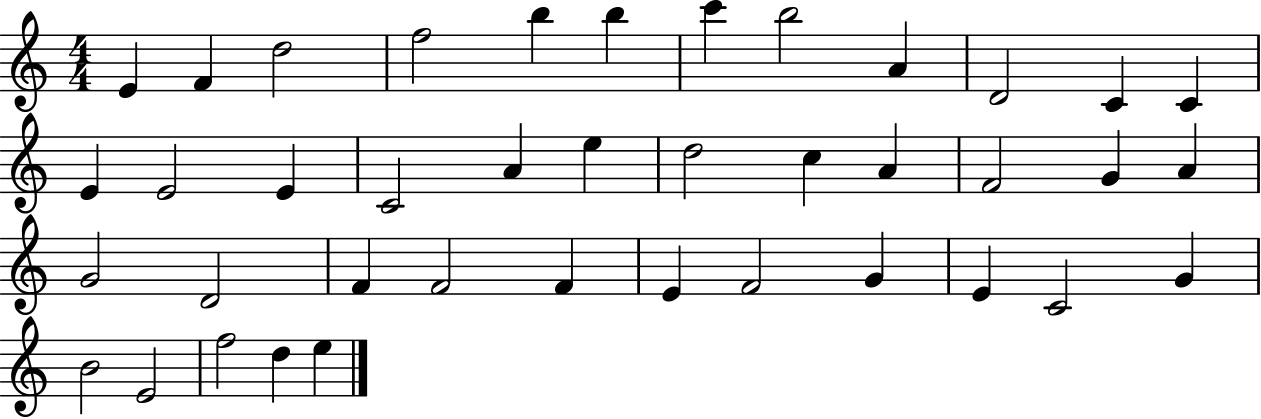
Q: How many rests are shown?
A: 0